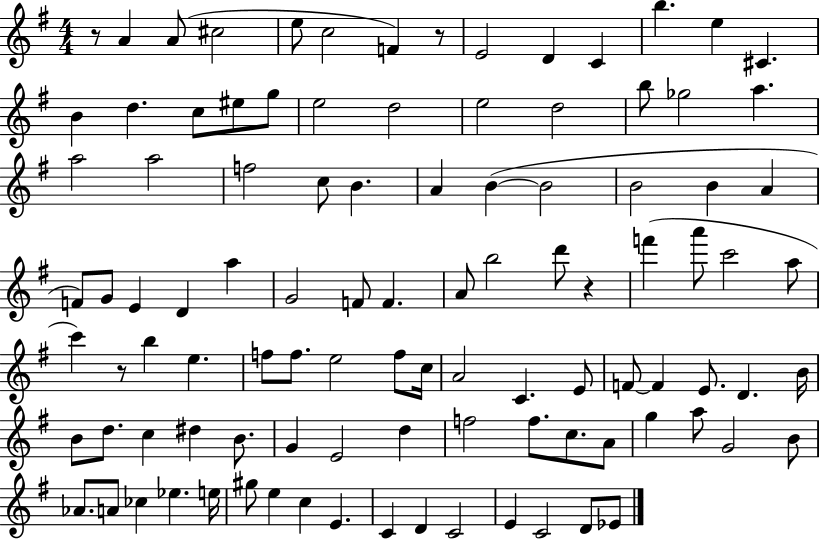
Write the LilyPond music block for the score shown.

{
  \clef treble
  \numericTimeSignature
  \time 4/4
  \key g \major
  r8 a'4 a'8( cis''2 | e''8 c''2 f'4) r8 | e'2 d'4 c'4 | b''4. e''4 cis'4. | \break b'4 d''4. c''8 eis''8 g''8 | e''2 d''2 | e''2 d''2 | b''8 ges''2 a''4. | \break a''2 a''2 | f''2 c''8 b'4. | a'4 b'4~( b'2 | b'2 b'4 a'4 | \break f'8) g'8 e'4 d'4 a''4 | g'2 f'8 f'4. | a'8 b''2 d'''8 r4 | f'''4( a'''8 c'''2 a''8 | \break c'''4) r8 b''4 e''4. | f''8 f''8. e''2 f''8 c''16 | a'2 c'4. e'8 | f'8~ f'4 e'8. d'4. b'16 | \break b'8 d''8. c''4 dis''4 b'8. | g'4 e'2 d''4 | f''2 f''8. c''8. a'8 | g''4 a''8 g'2 b'8 | \break aes'8. a'8 ces''4 ees''4. e''16 | gis''8 e''4 c''4 e'4. | c'4 d'4 c'2 | e'4 c'2 d'8 ees'8 | \break \bar "|."
}